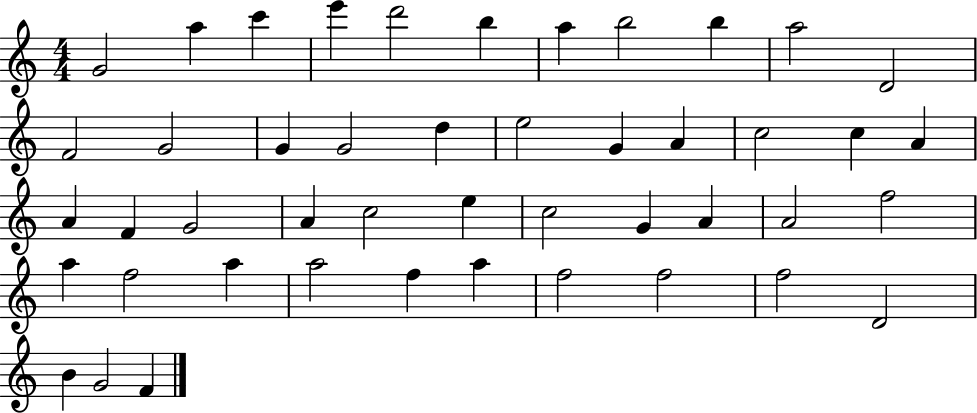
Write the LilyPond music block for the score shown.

{
  \clef treble
  \numericTimeSignature
  \time 4/4
  \key c \major
  g'2 a''4 c'''4 | e'''4 d'''2 b''4 | a''4 b''2 b''4 | a''2 d'2 | \break f'2 g'2 | g'4 g'2 d''4 | e''2 g'4 a'4 | c''2 c''4 a'4 | \break a'4 f'4 g'2 | a'4 c''2 e''4 | c''2 g'4 a'4 | a'2 f''2 | \break a''4 f''2 a''4 | a''2 f''4 a''4 | f''2 f''2 | f''2 d'2 | \break b'4 g'2 f'4 | \bar "|."
}